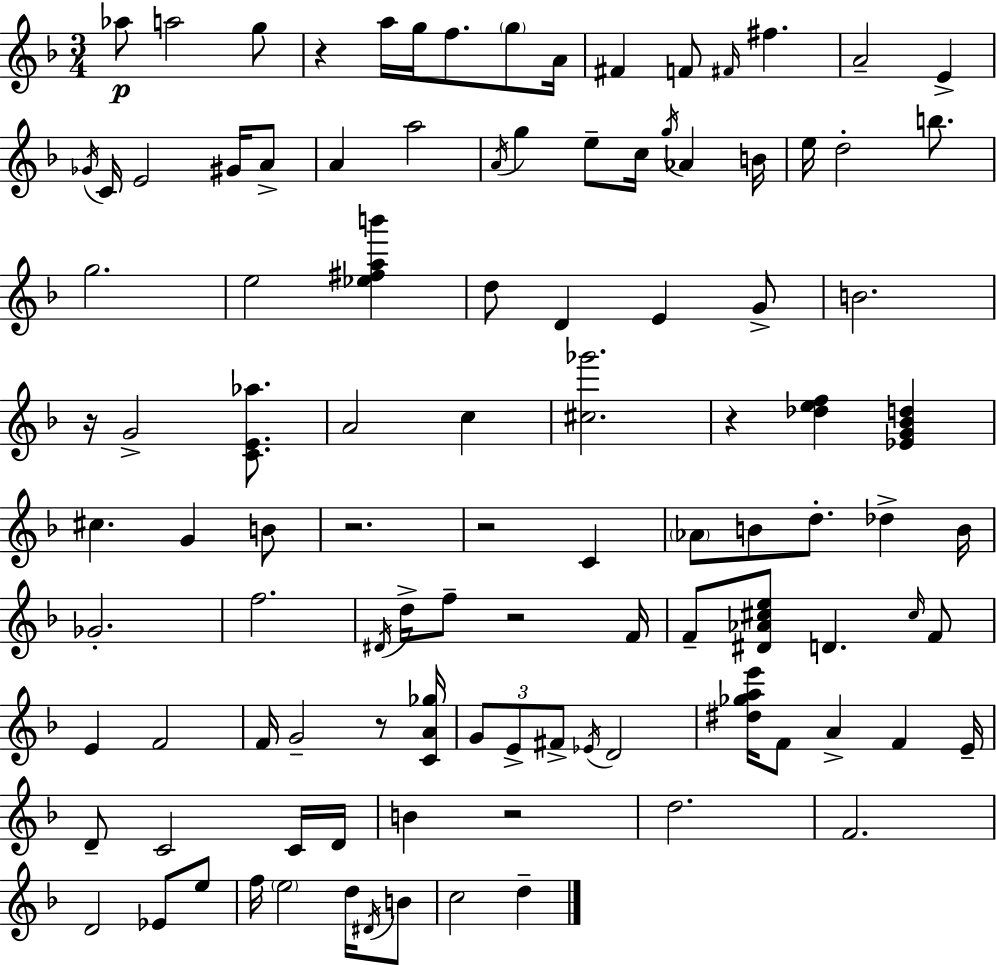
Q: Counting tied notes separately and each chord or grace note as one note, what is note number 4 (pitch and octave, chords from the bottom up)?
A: A5